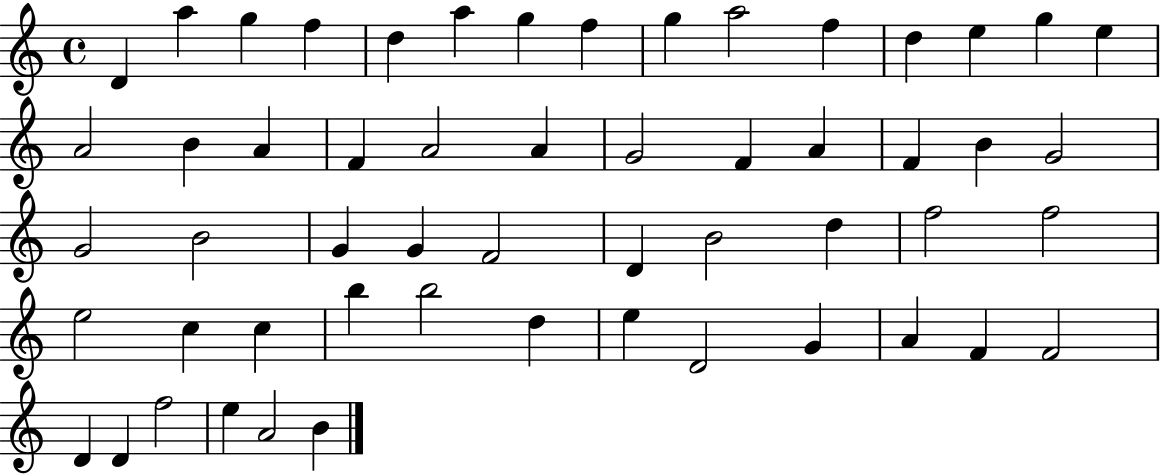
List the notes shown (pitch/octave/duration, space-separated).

D4/q A5/q G5/q F5/q D5/q A5/q G5/q F5/q G5/q A5/h F5/q D5/q E5/q G5/q E5/q A4/h B4/q A4/q F4/q A4/h A4/q G4/h F4/q A4/q F4/q B4/q G4/h G4/h B4/h G4/q G4/q F4/h D4/q B4/h D5/q F5/h F5/h E5/h C5/q C5/q B5/q B5/h D5/q E5/q D4/h G4/q A4/q F4/q F4/h D4/q D4/q F5/h E5/q A4/h B4/q